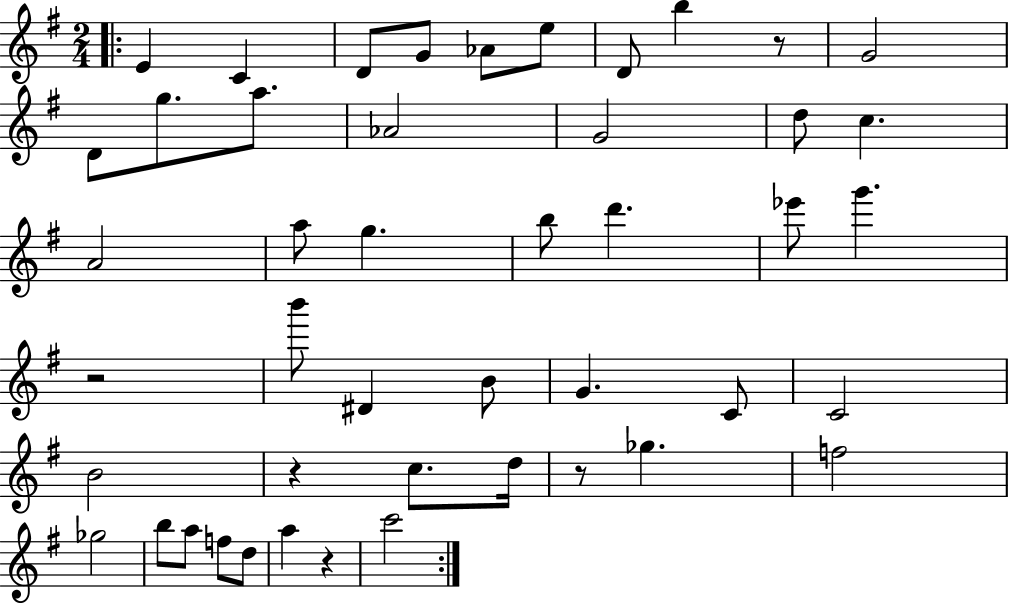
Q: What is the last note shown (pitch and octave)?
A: C6